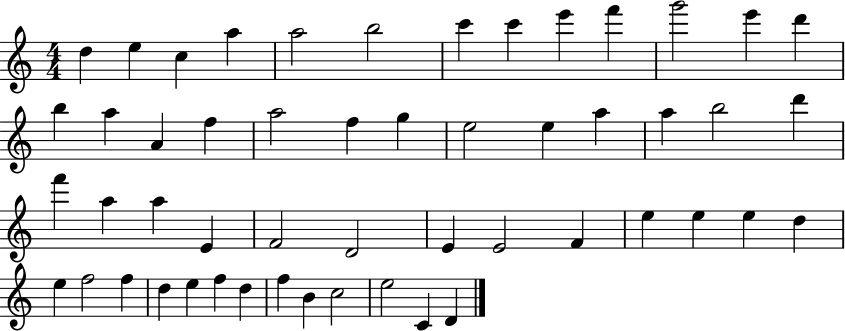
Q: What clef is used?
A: treble